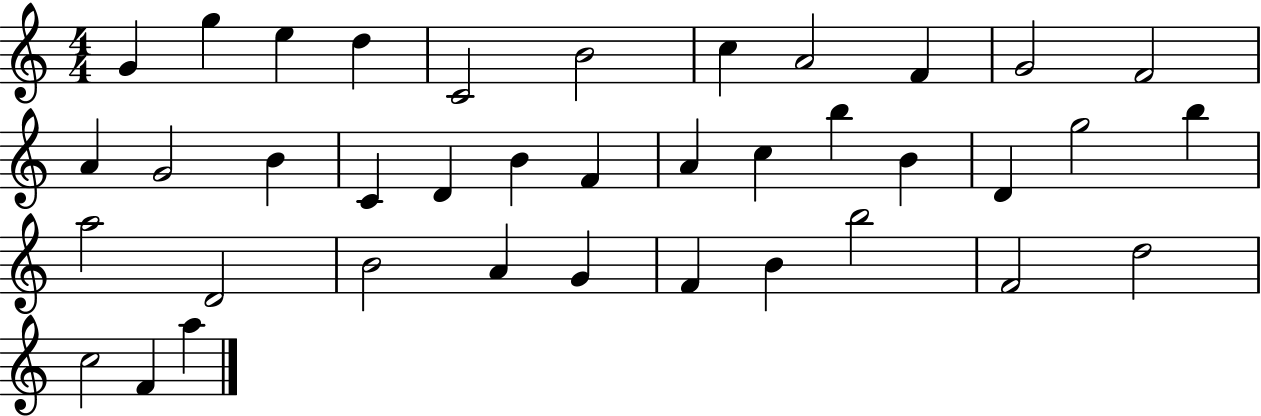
G4/q G5/q E5/q D5/q C4/h B4/h C5/q A4/h F4/q G4/h F4/h A4/q G4/h B4/q C4/q D4/q B4/q F4/q A4/q C5/q B5/q B4/q D4/q G5/h B5/q A5/h D4/h B4/h A4/q G4/q F4/q B4/q B5/h F4/h D5/h C5/h F4/q A5/q